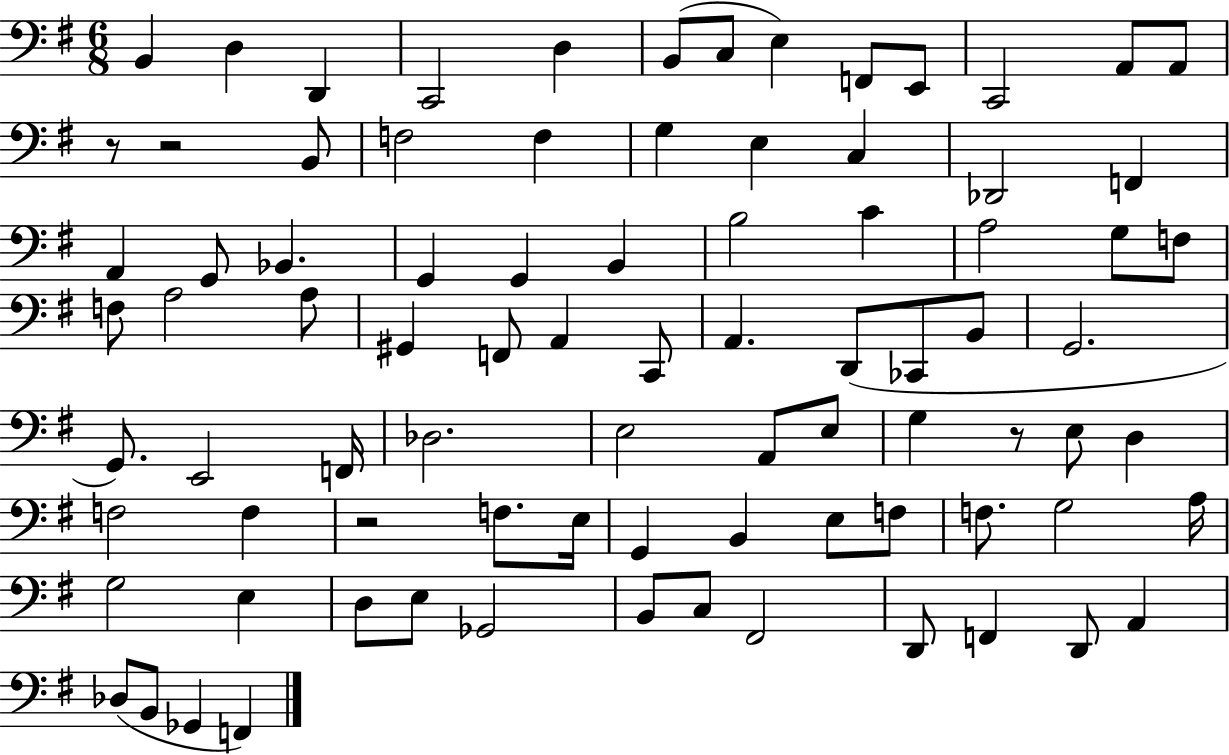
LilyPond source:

{
  \clef bass
  \numericTimeSignature
  \time 6/8
  \key g \major
  b,4 d4 d,4 | c,2 d4 | b,8( c8 e4) f,8 e,8 | c,2 a,8 a,8 | \break r8 r2 b,8 | f2 f4 | g4 e4 c4 | des,2 f,4 | \break a,4 g,8 bes,4. | g,4 g,4 b,4 | b2 c'4 | a2 g8 f8 | \break f8 a2 a8 | gis,4 f,8 a,4 c,8 | a,4. d,8( ces,8 b,8 | g,2. | \break g,8.) e,2 f,16 | des2. | e2 a,8 e8 | g4 r8 e8 d4 | \break f2 f4 | r2 f8. e16 | g,4 b,4 e8 f8 | f8. g2 a16 | \break g2 e4 | d8 e8 ges,2 | b,8 c8 fis,2 | d,8 f,4 d,8 a,4 | \break des8( b,8 ges,4 f,4) | \bar "|."
}